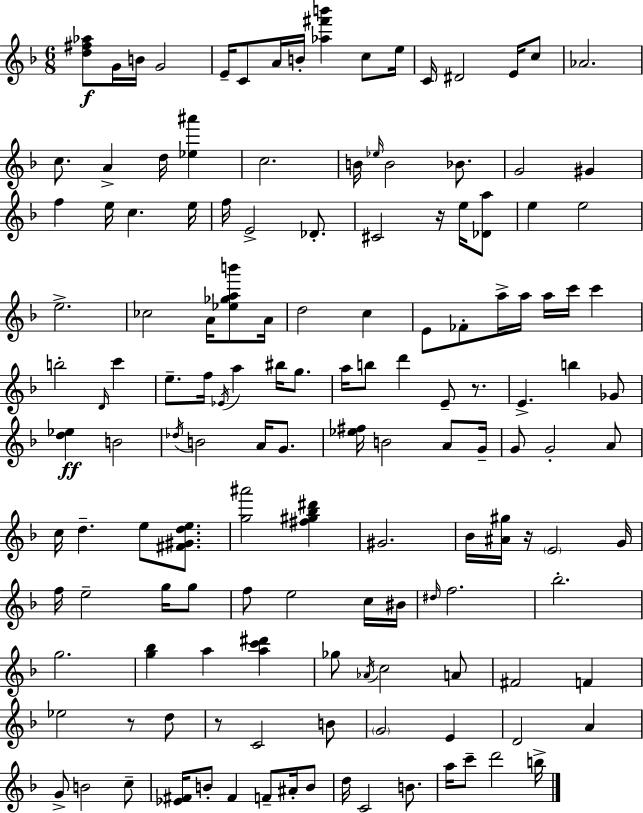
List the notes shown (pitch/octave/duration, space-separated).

[D5,F#5,Ab5]/e G4/s B4/s G4/h E4/s C4/e A4/s B4/s [Ab5,F#6,B6]/q C5/e E5/s C4/s D#4/h E4/s C5/e Ab4/h. C5/e. A4/q D5/s [Eb5,A#6]/q C5/h. B4/s {Eb5/s} B4/h Bb4/e. G4/h G#4/q F5/q E5/s C5/q. E5/s F5/s E4/h Db4/e. C#4/h R/s E5/s [Db4,A5]/e E5/q E5/h E5/h. Cb5/h A4/s [Eb5,Gb5,A5,B6]/e A4/s D5/h C5/q E4/e Fb4/e A5/s A5/s A5/s C6/s C6/q B5/h {D4/s} C6/q E5/e. F5/s {Eb4/s} A5/q B#5/s G5/e. A5/s B5/e D6/q E4/e R/e. E4/q. B5/q Gb4/e [D5,Eb5]/q B4/h {Db5/s} B4/h A4/s G4/e. [Eb5,F#5]/s B4/h A4/e G4/s G4/e G4/h A4/e C5/s D5/q. E5/e [F#4,G#4,D5,E5]/e. [G5,A#6]/h [F#5,G#5,Bb5,D#6]/q G#4/h. Bb4/s [A#4,G#5]/s R/s E4/h G4/s F5/s E5/h G5/s G5/e F5/e E5/h C5/s B#4/s {D#5/s} F5/h. Bb5/h. G5/h. [G5,Bb5]/q A5/q [A5,C6,D#6]/q Gb5/e {Ab4/s} C5/h A4/e F#4/h F4/q Eb5/h R/e D5/e R/e C4/h B4/e G4/h E4/q D4/h A4/q G4/e B4/h C5/e [Eb4,F#4]/s B4/e F#4/q F4/e A#4/s B4/e D5/s C4/h B4/e. A5/s C6/e D6/h B5/s